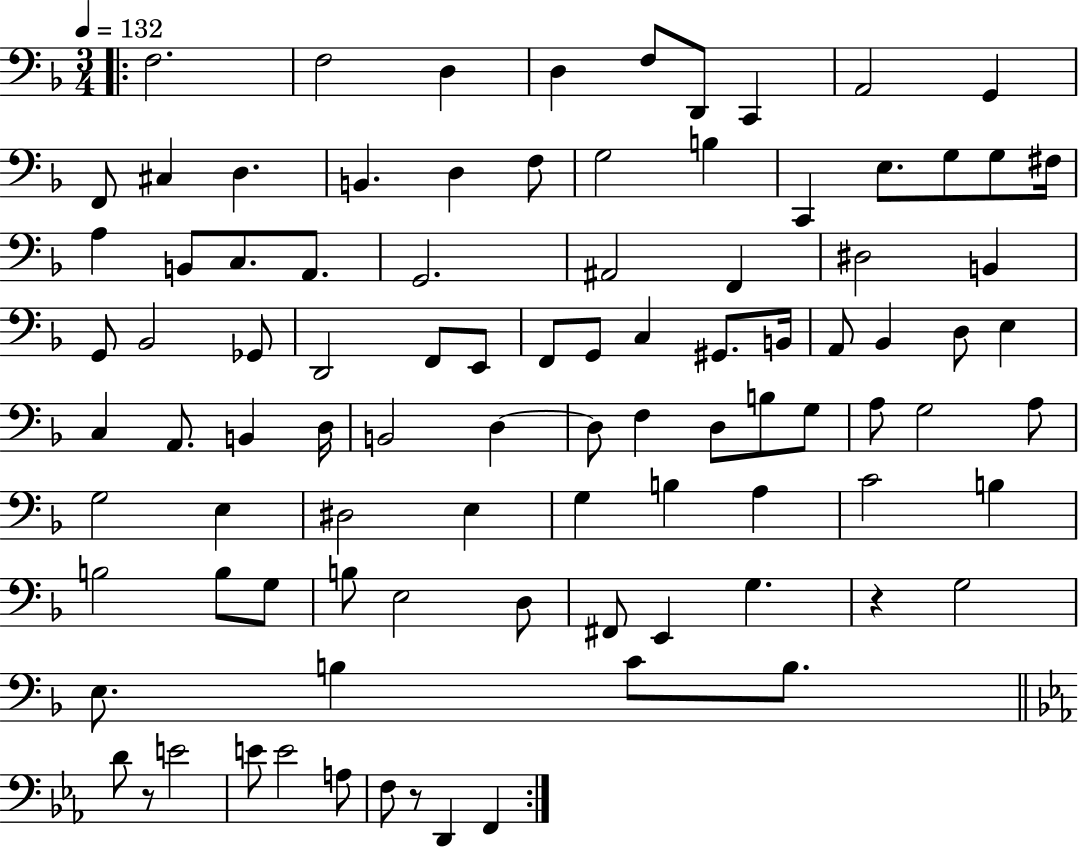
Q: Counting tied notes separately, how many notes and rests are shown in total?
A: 94